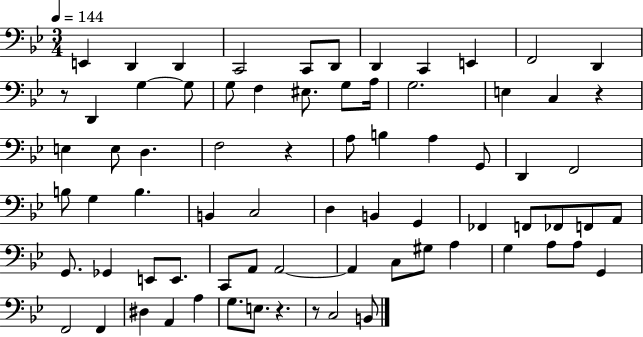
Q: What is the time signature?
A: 3/4